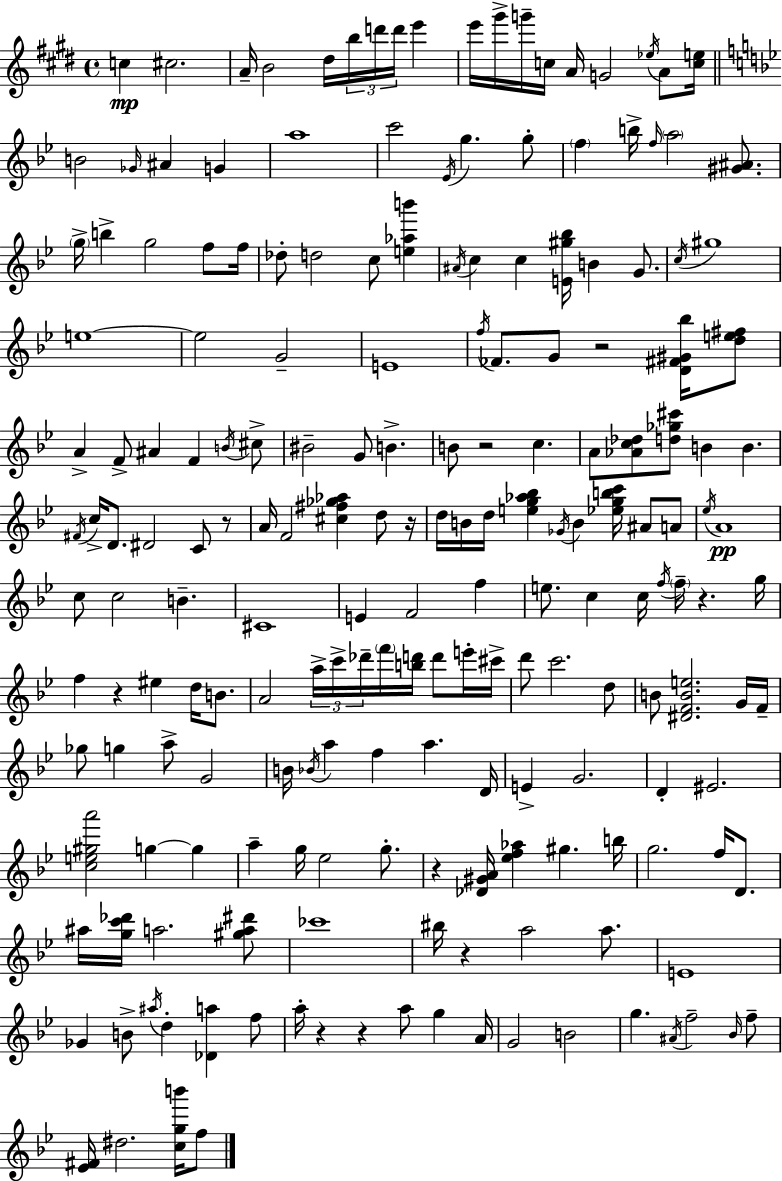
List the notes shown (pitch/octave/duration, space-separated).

C5/q C#5/h. A4/s B4/h D#5/s 3(B5/s D6/s D6/s) E6/q E6/s G#6/s G6/s C5/s A4/s G4/h {Eb5/s} A4/e [C5,E5]/s B4/h {Gb4/s} A#4/q G4/q A5/w C6/h {Eb4/s} G5/q. G5/e F5/q B5/s {F5/s} A5/h [G#4,A#4]/e. G5/s B5/q G5/h F5/e F5/s Db5/e D5/h C5/e [E5,Ab5,B6]/q {A#4/s} C5/q C5/q [E4,G#5,Bb5]/s B4/q G4/e. {C5/s} G#5/w E5/w E5/h G4/h E4/w {F5/s} Fb4/e. G4/e R/h [D4,F#4,G#4,Bb5]/s [D5,E5,F#5]/e A4/q F4/e A#4/q F4/q {B4/s} C#5/e B#4/h G4/e B4/q. B4/e R/h C5/q. A4/e [Ab4,C5,Db5]/e [D5,Gb5,C#6]/e B4/q B4/q. {F#4/s} C5/s D4/e. D#4/h C4/e R/e A4/s F4/h [C#5,F#5,Gb5,Ab5]/q D5/e R/s D5/s B4/s D5/s [E5,G5,Ab5,Bb5]/q {Gb4/s} B4/q [Eb5,G5,B5,C6]/s A#4/e A4/e {Eb5/s} A4/w C5/e C5/h B4/q. C#4/w E4/q F4/h F5/q E5/e. C5/q C5/s {F5/s} F5/s R/q. G5/s F5/q R/q E#5/q D5/s B4/e. A4/h 3(A5/s C6/s Db6/s) F6/s [B5,D6]/s D6/e E6/s C#6/s D6/e C6/h. D5/e B4/e [D#4,F4,B4,E5]/h. G4/s F4/s Gb5/e G5/q A5/e G4/h B4/s {Bb4/s} A5/q F5/q A5/q. D4/s E4/q G4/h. D4/q E#4/h. [C5,E5,G#5,A6]/h G5/q G5/q A5/q G5/s Eb5/h G5/e. R/q [Db4,G#4,A4]/s [Eb5,F5,Ab5]/q G#5/q. B5/s G5/h. F5/s D4/e. A#5/s [G5,C6,Db6]/s A5/h. [G#5,A5,D#6]/e Cb6/w B#5/s R/q A5/h A5/e. E4/w Gb4/q B4/e {A#5/s} D5/q [Db4,A5]/q F5/e A5/s R/q R/q A5/e G5/q A4/s G4/h B4/h G5/q. {A#4/s} F5/h {Bb4/s} F5/e [Eb4,F#4]/s D#5/h. [C5,G5,B6]/s F5/e